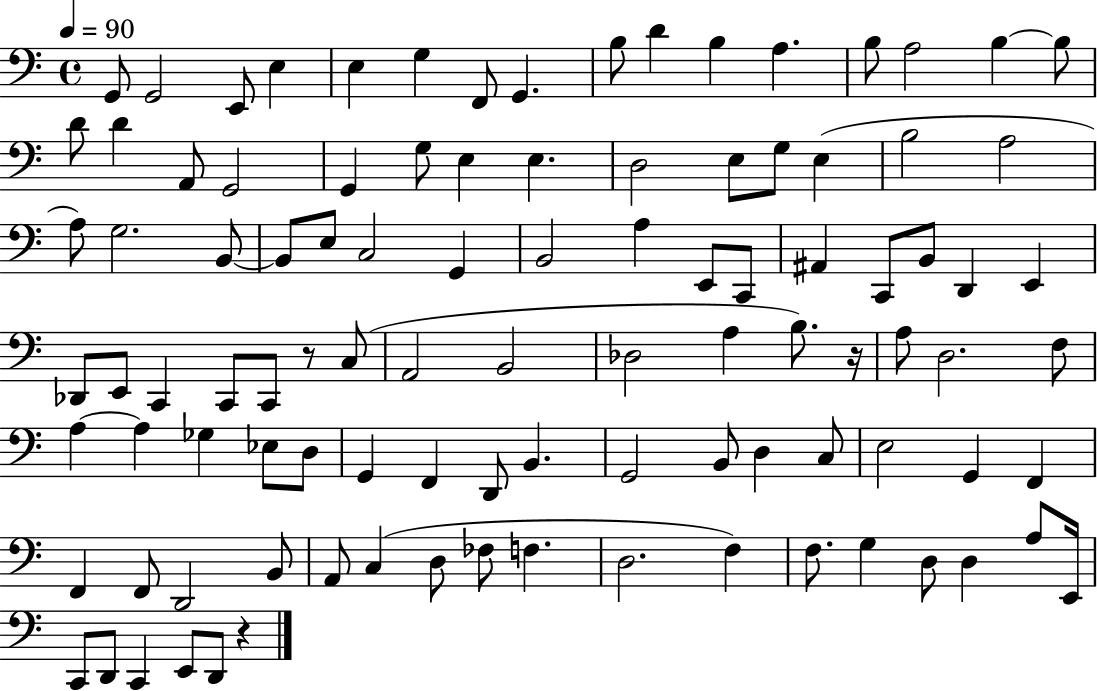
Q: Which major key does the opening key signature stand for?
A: C major